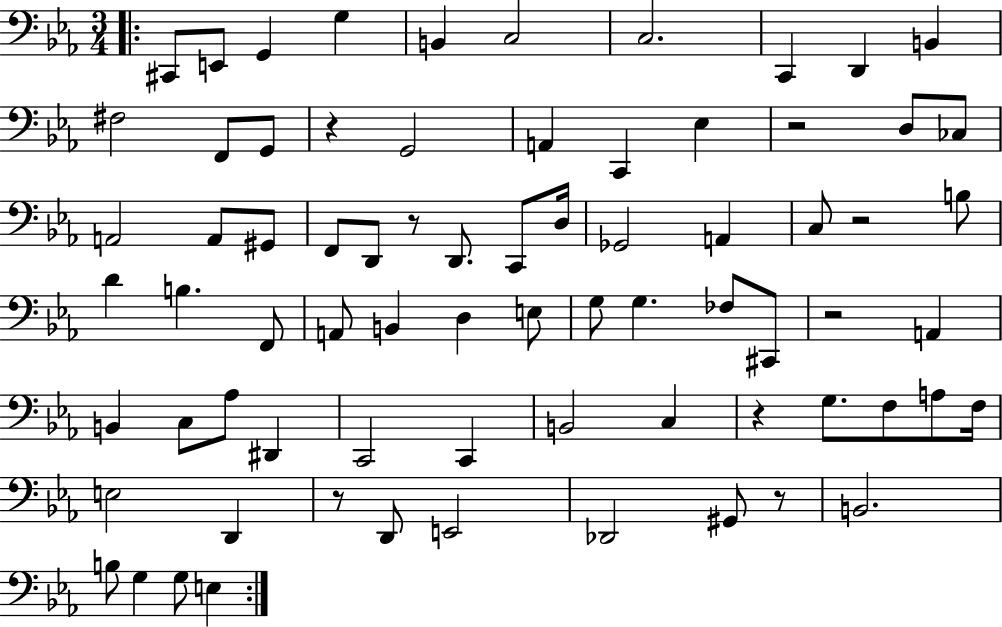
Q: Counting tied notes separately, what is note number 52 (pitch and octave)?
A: G3